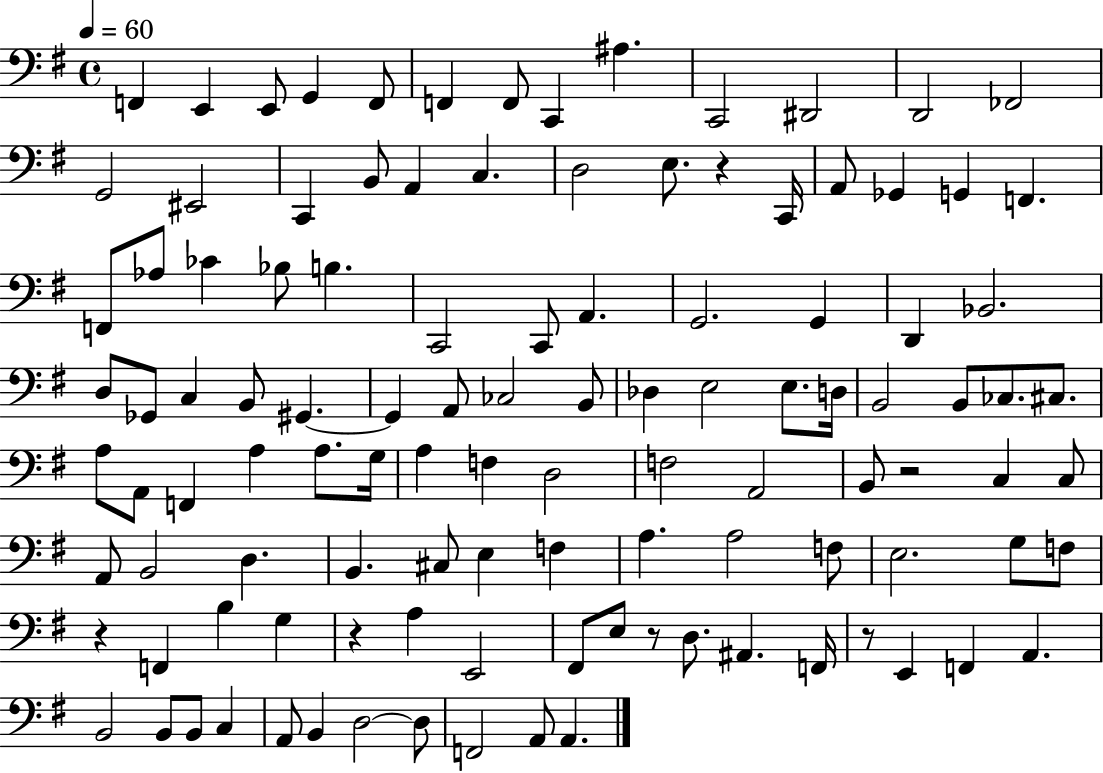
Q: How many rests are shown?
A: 6